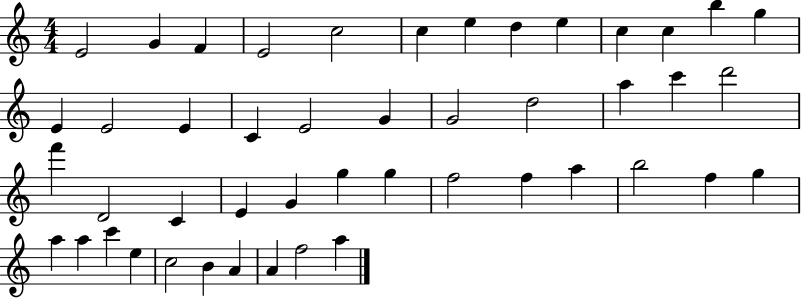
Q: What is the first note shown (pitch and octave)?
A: E4